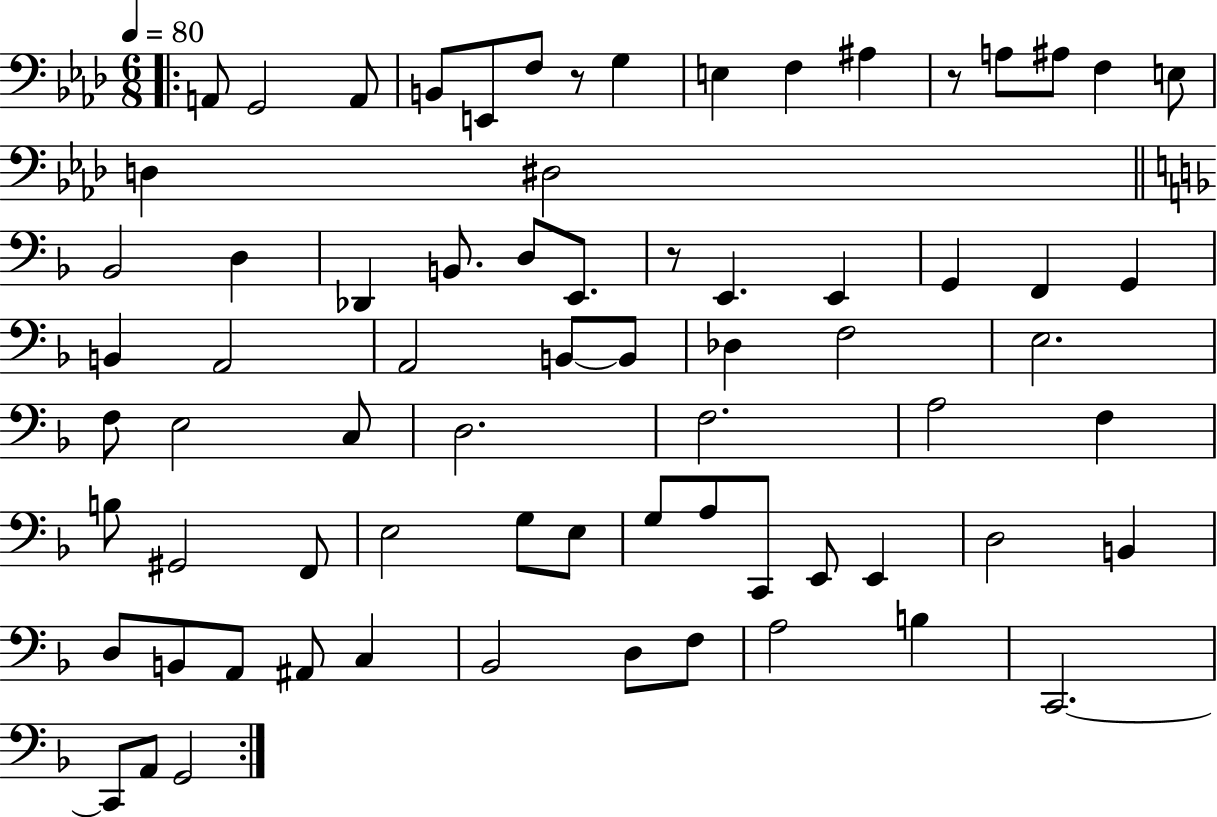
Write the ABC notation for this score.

X:1
T:
M:6/8
L:1/8
Q:1/4=80
K:Ab clef=bass
|: =A,, G,,4 =A,, | =B,, =E,, F, z G,2 | =E,2 F,2 ^A,2 | z =A, ^A, F,2 =E, |
=D,2 ^D,4 ||
K:F clef=bass
B,,4 D,2 | _D,,2 =B,,3/2 =D, E,,3/2 | z E,,3 E,,2 | G,,2 F,,2 G,,2 |
=B,,2 A,,4 | A,,4 =B,,- =B,, | _D,2 F,4 | E,6 |
F, E,4 C, | D,6 | F,6 | A,4 F,2 |
=B, ^G,,4 F,, | E,4 G, E, | G, A, C,, E,, E,,2 | D,4 =B,,2 |
D, =B,, A,, ^A,, C,2 | B,,4 D, F, | A,4 =B,2 | C,,6- |
C,, A,, G,,4 :|